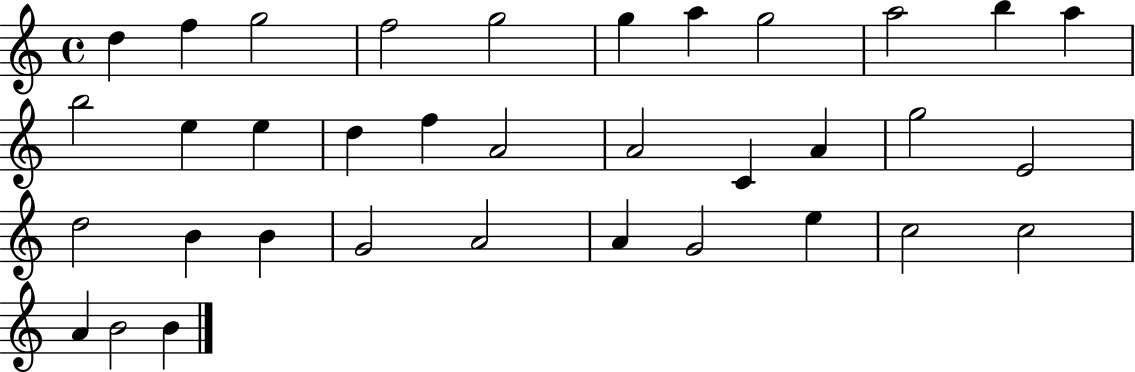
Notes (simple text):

D5/q F5/q G5/h F5/h G5/h G5/q A5/q G5/h A5/h B5/q A5/q B5/h E5/q E5/q D5/q F5/q A4/h A4/h C4/q A4/q G5/h E4/h D5/h B4/q B4/q G4/h A4/h A4/q G4/h E5/q C5/h C5/h A4/q B4/h B4/q